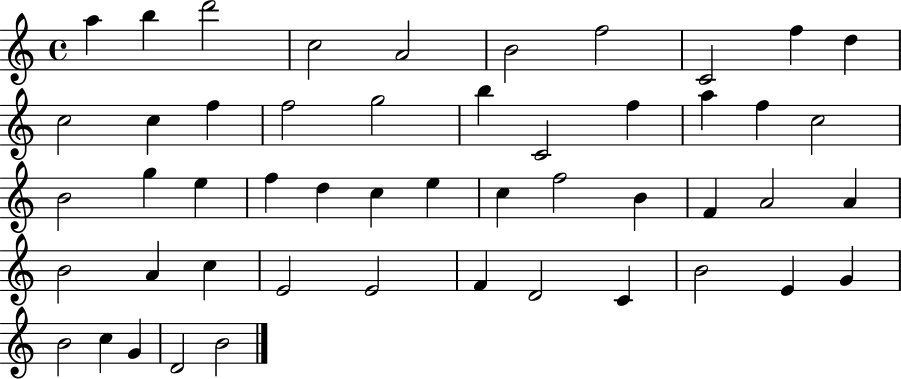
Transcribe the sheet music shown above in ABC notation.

X:1
T:
M:C
L:1/8
K:C
a2 b2 d'4 | c4 A4 | B4 f4 | C4 f2 d2 |
c4 c2 f2 | f4 g4 | b2 C4 f2 | a2 f2 c4 |
B4 g2 e2 | f2 d2 c2 e2 | c2 f4 B2 | F2 A4 A2 |
B4 A2 c2 | E4 E4 | F2 D4 C2 | B4 E2 G2 |
B4 c2 G2 | D4 B4 |]